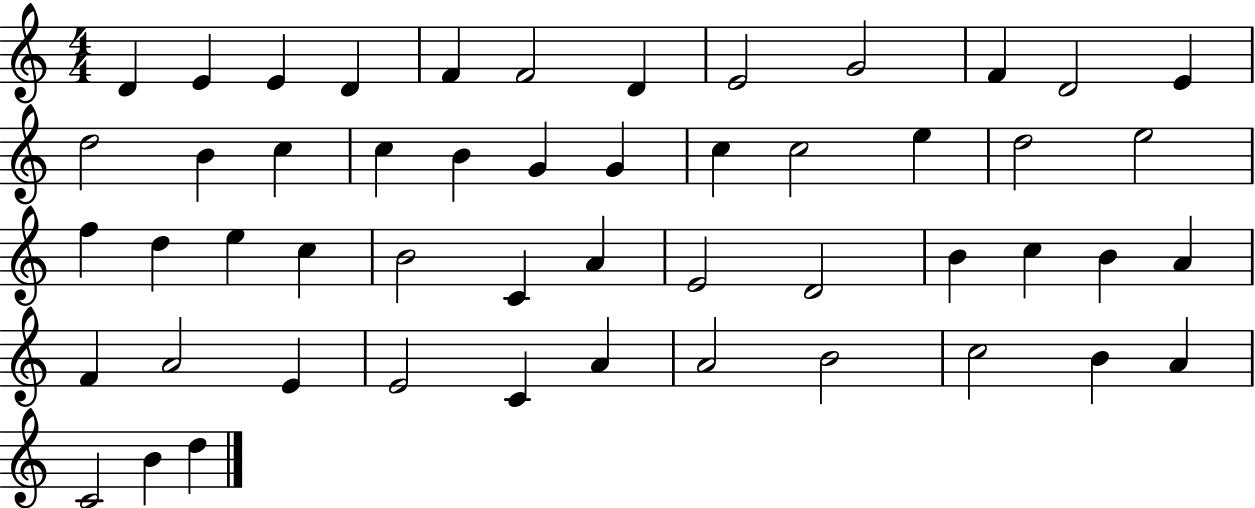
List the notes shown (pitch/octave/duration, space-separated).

D4/q E4/q E4/q D4/q F4/q F4/h D4/q E4/h G4/h F4/q D4/h E4/q D5/h B4/q C5/q C5/q B4/q G4/q G4/q C5/q C5/h E5/q D5/h E5/h F5/q D5/q E5/q C5/q B4/h C4/q A4/q E4/h D4/h B4/q C5/q B4/q A4/q F4/q A4/h E4/q E4/h C4/q A4/q A4/h B4/h C5/h B4/q A4/q C4/h B4/q D5/q